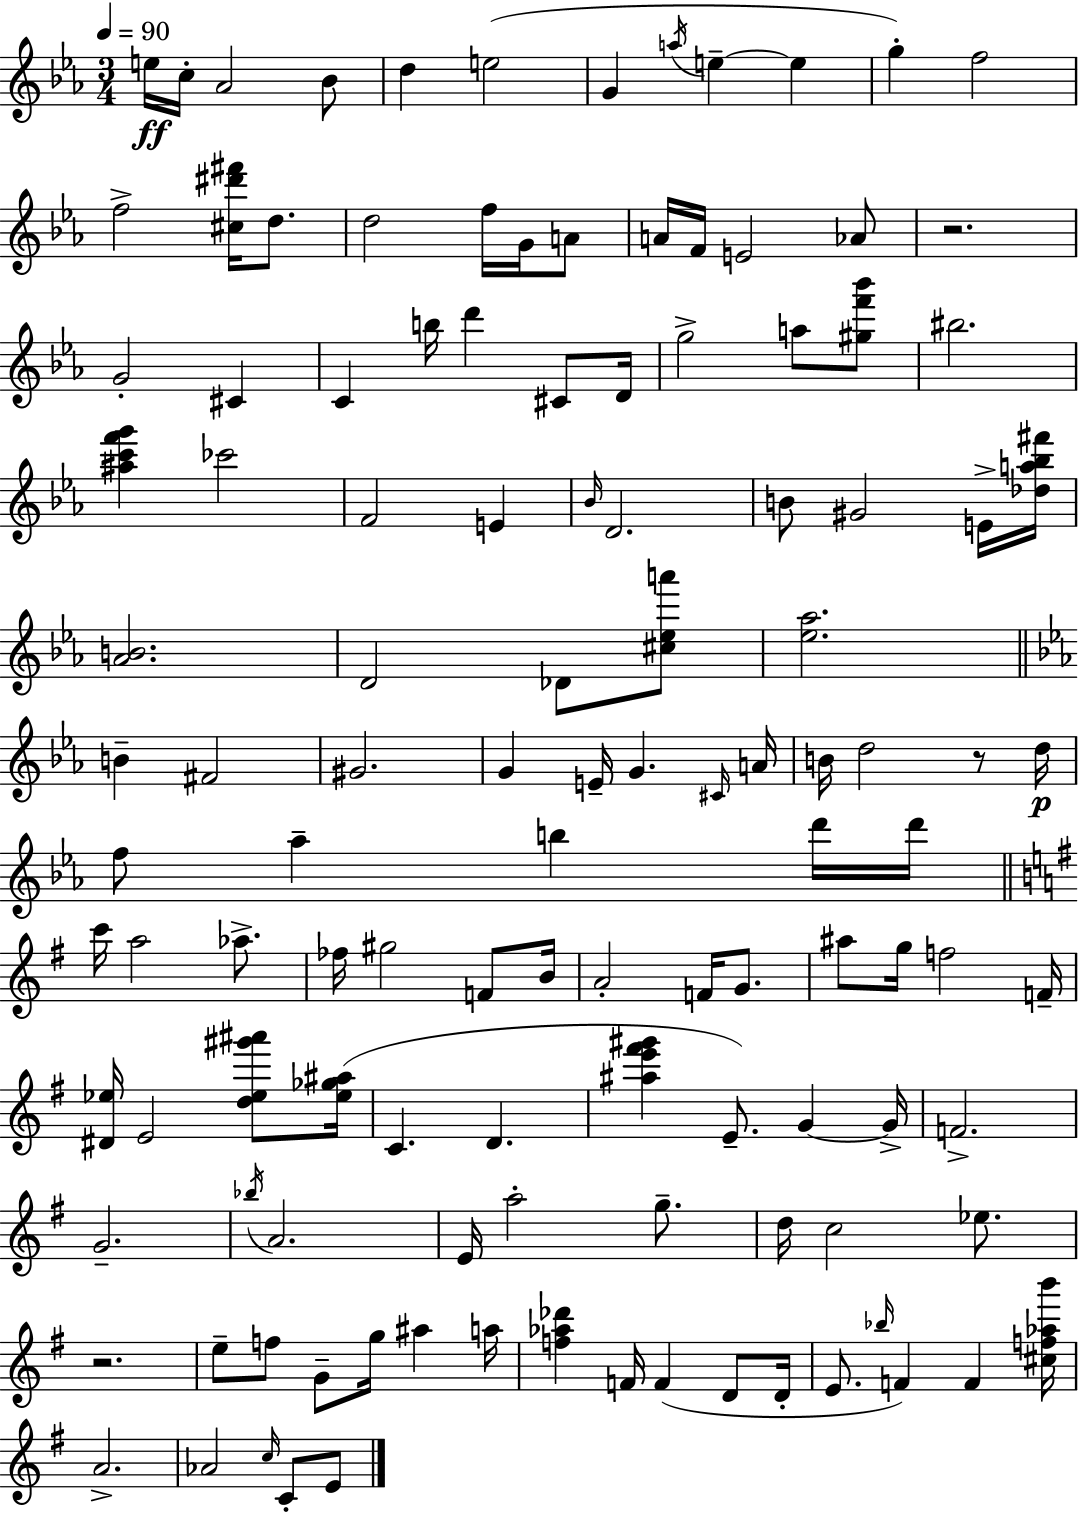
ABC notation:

X:1
T:
M:3/4
L:1/8
Q:1/4=90
K:Cm
!ff!=e/2 .c/2 A4 B | d2 (=e4 | G2 {/=a/2} !tenuto!=e2- =e2 | .g2) f4 |
!accent!f4 [^c^d'^f']/2 =d3/2 | d4 f/2 G/2 =A | =A/2 F/2 =E4 _A | z6 |
.G4 ^C2 | C2 =b/2 d'2 ^C D/2 | !accent!g4 =a [^gf'b'] | ^b6 |
[^ac'f'g']2 _c'4 | F4 =E2 | {B/2} D6 | =B ^G4 !accent!=E/2 [_d=a_b^f']/2 |
[A=B]6 | D4 _D [^ce=a'] | [ea]6 ||
K:Eb
!tenuto!=B2 ^F4 | ^G6 | G2 !tenuto!=E/2 G3 {^C/2} =A/2 | =B/2 d4 z !p!d/2 |
f !tenuto!a2 =b2 d'/2 d'/2 ||
K:G
c'/2 a4 !accent!_a3/2 | _f/2 ^g4 =F B/2 | .A4 =F/2 G3/2 | ^a g/2 =f4 !tenuto!=F/2 |
[^D_e]/2 =E4 [=d_e^g'^a'] ([_e_g^a]/2 | C3 D3 | [^ae'f'^g']2 !tenuto!E3/2) =G2- !accent!=G/2 | !accent!=F6 |
!tenuto!G6 | {/_b/2} A6 | E/2 .a4 !tenuto!g3/2 | d/2 c4 _e3/2 |
z6 | !tenuto!e =f !tenuto!G g/2 ^a2 =a/2 | [=f_a_d']2 =F/2 (=F2 =D .=D/2 | E3/2 {_b/2} =F2) =F2 [^c=f_a=b']/2 |
!accent!A6 | _A4 {c/2} .C E |]